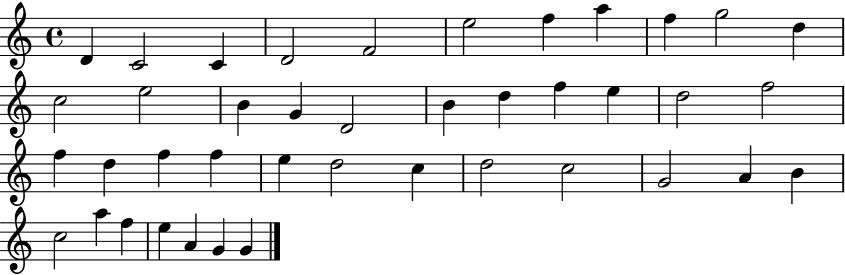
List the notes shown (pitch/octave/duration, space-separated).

D4/q C4/h C4/q D4/h F4/h E5/h F5/q A5/q F5/q G5/h D5/q C5/h E5/h B4/q G4/q D4/h B4/q D5/q F5/q E5/q D5/h F5/h F5/q D5/q F5/q F5/q E5/q D5/h C5/q D5/h C5/h G4/h A4/q B4/q C5/h A5/q F5/q E5/q A4/q G4/q G4/q